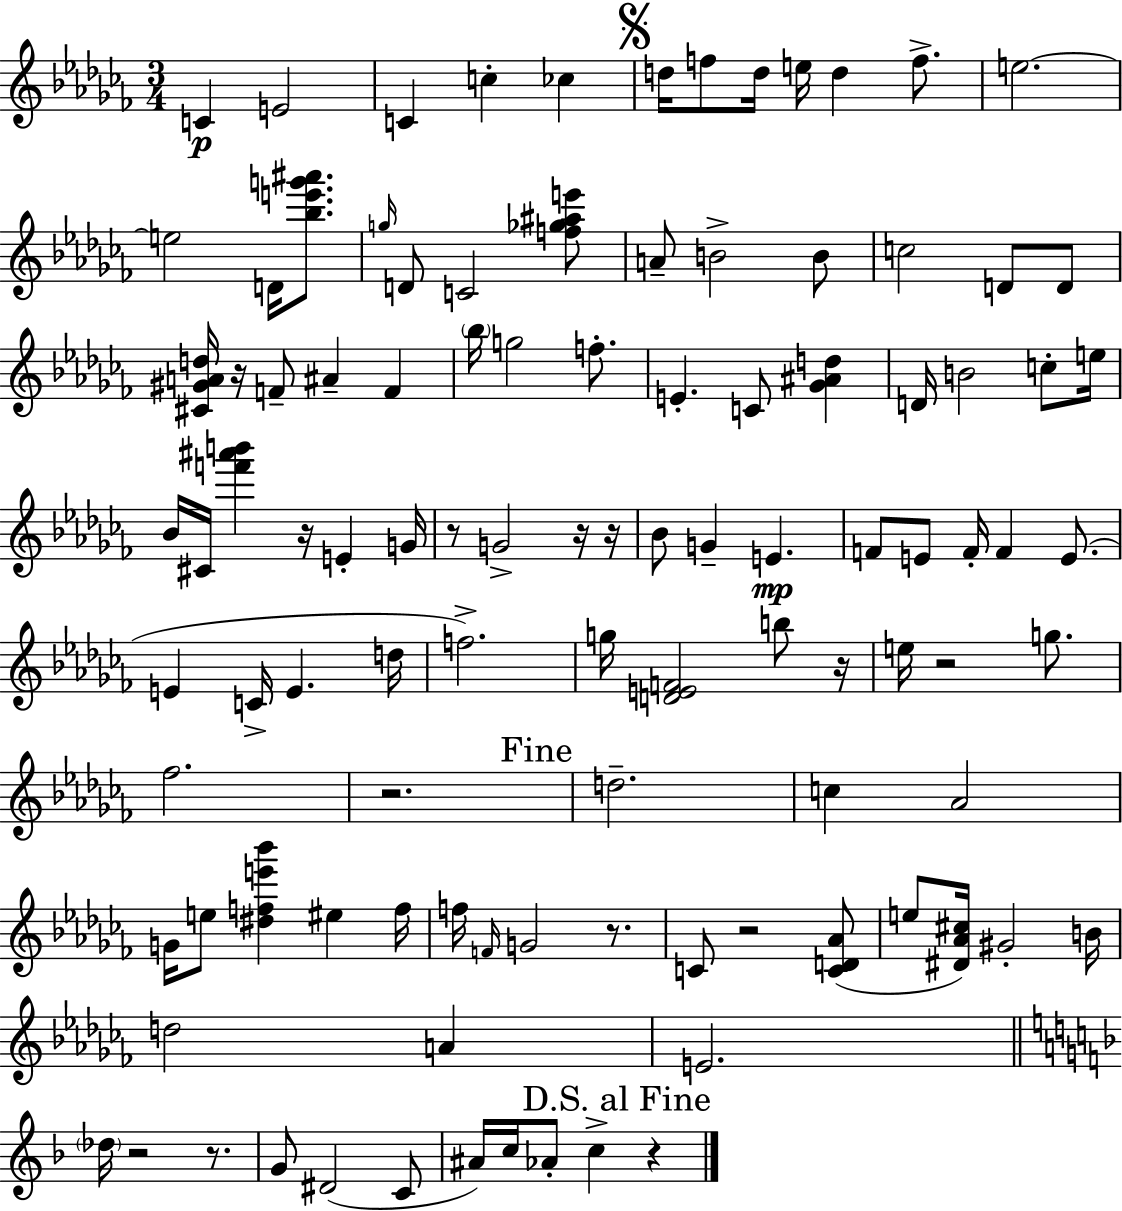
C4/q E4/h C4/q C5/q Cb5/q D5/s F5/e D5/s E5/s D5/q F5/e. E5/h. E5/h D4/s [Bb5,E6,G6,A#6]/e. {G5/s} D4/e C4/h [F5,Gb5,A#5,E6]/e A4/e B4/h B4/e C5/h D4/e D4/e [C#4,G#4,A4,D5]/s R/s F4/e A#4/q F4/q Bb5/s G5/h F5/e. E4/q. C4/e [Gb4,A#4,D5]/q D4/s B4/h C5/e E5/s Bb4/s C#4/s [F6,A#6,B6]/q R/s E4/q G4/s R/e G4/h R/s R/s Bb4/e G4/q E4/q. F4/e E4/e F4/s F4/q E4/e. E4/q C4/s E4/q. D5/s F5/h. G5/s [D4,E4,F4]/h B5/e R/s E5/s R/h G5/e. Fb5/h. R/h. D5/h. C5/q Ab4/h G4/s E5/e [D#5,F5,E6,Bb6]/q E#5/q F5/s F5/s {F4/s} G4/h R/e. C4/e R/h [C4,D4,Ab4]/e E5/e [D#4,Ab4,C#5]/s G#4/h B4/s D5/h A4/q E4/h. Db5/s R/h R/e. G4/e D#4/h C4/e A#4/s C5/s Ab4/e C5/q R/q